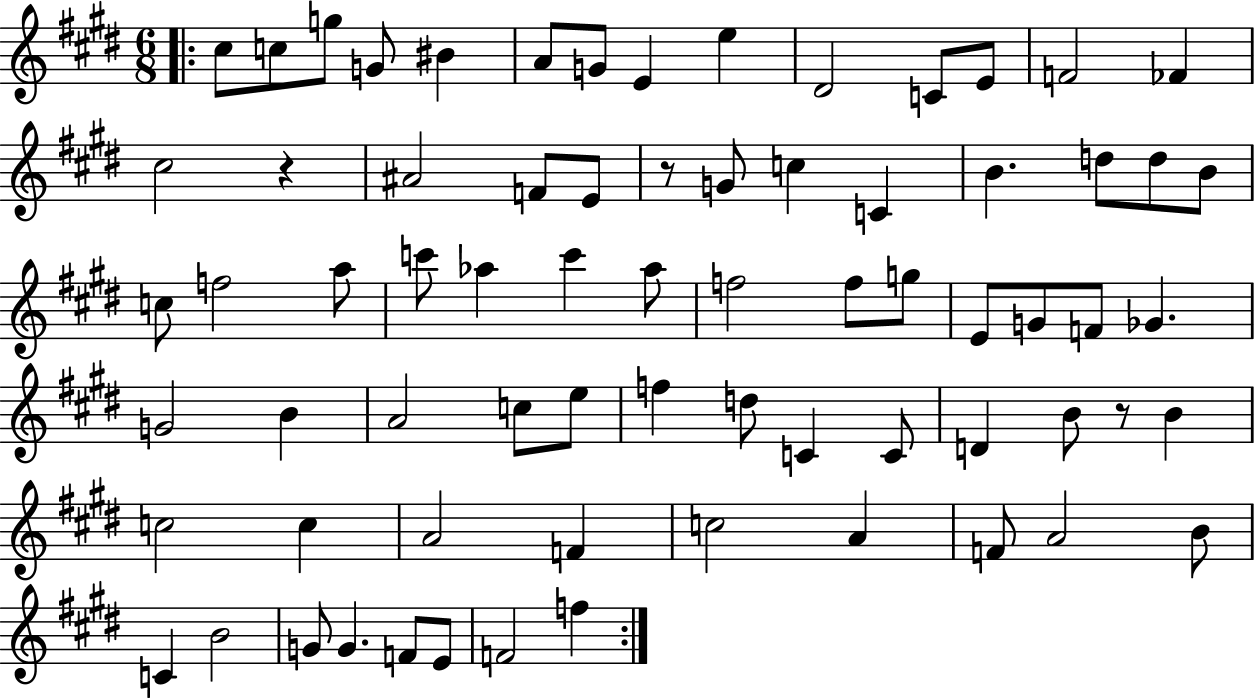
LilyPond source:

{
  \clef treble
  \numericTimeSignature
  \time 6/8
  \key e \major
  \repeat volta 2 { \bar ".|:" cis''8 c''8 g''8 g'8 bis'4 | a'8 g'8 e'4 e''4 | dis'2 c'8 e'8 | f'2 fes'4 | \break cis''2 r4 | ais'2 f'8 e'8 | r8 g'8 c''4 c'4 | b'4. d''8 d''8 b'8 | \break c''8 f''2 a''8 | c'''8 aes''4 c'''4 aes''8 | f''2 f''8 g''8 | e'8 g'8 f'8 ges'4. | \break g'2 b'4 | a'2 c''8 e''8 | f''4 d''8 c'4 c'8 | d'4 b'8 r8 b'4 | \break c''2 c''4 | a'2 f'4 | c''2 a'4 | f'8 a'2 b'8 | \break c'4 b'2 | g'8 g'4. f'8 e'8 | f'2 f''4 | }
}